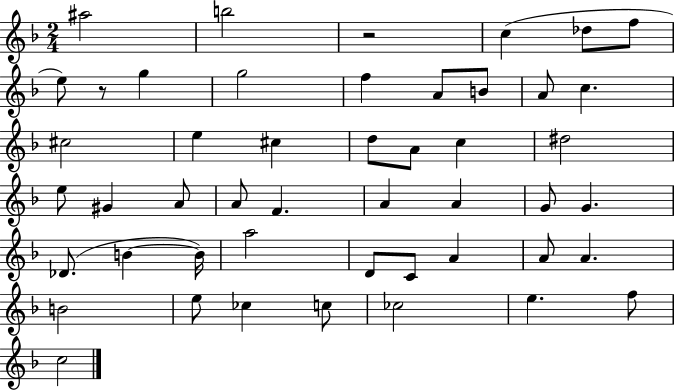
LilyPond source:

{
  \clef treble
  \numericTimeSignature
  \time 2/4
  \key f \major
  ais''2 | b''2 | r2 | c''4( des''8 f''8 | \break e''8) r8 g''4 | g''2 | f''4 a'8 b'8 | a'8 c''4. | \break cis''2 | e''4 cis''4 | d''8 a'8 c''4 | dis''2 | \break e''8 gis'4 a'8 | a'8 f'4. | a'4 a'4 | g'8 g'4. | \break des'8.( b'4~ b'16) | a''2 | d'8 c'8 a'4 | a'8 a'4. | \break b'2 | e''8 ces''4 c''8 | ces''2 | e''4. f''8 | \break c''2 | \bar "|."
}